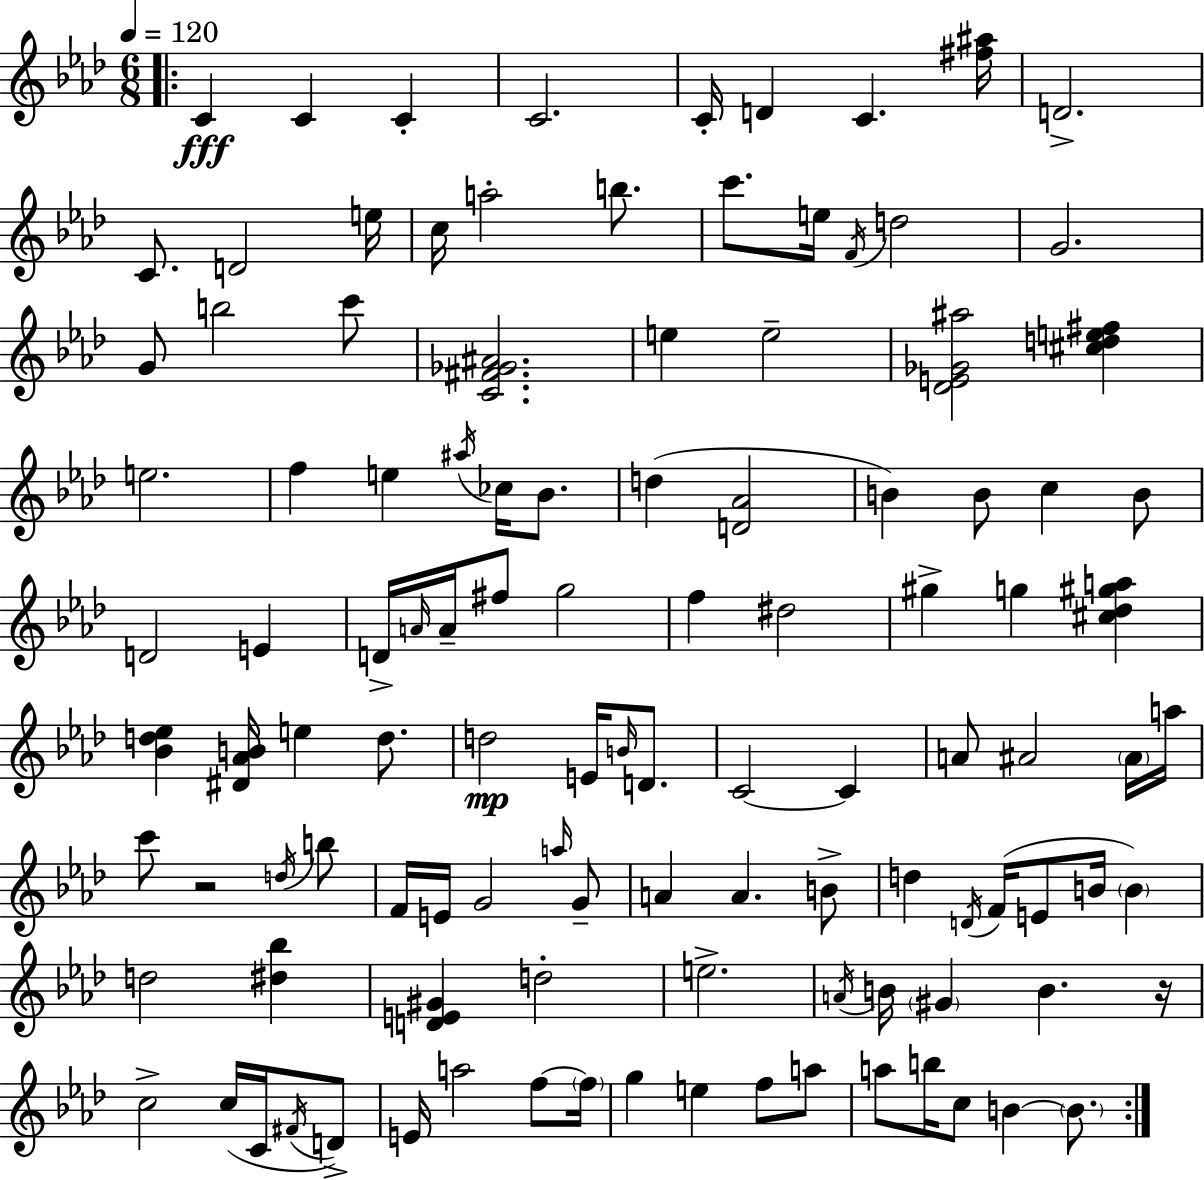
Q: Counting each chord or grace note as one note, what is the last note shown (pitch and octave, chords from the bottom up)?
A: B4